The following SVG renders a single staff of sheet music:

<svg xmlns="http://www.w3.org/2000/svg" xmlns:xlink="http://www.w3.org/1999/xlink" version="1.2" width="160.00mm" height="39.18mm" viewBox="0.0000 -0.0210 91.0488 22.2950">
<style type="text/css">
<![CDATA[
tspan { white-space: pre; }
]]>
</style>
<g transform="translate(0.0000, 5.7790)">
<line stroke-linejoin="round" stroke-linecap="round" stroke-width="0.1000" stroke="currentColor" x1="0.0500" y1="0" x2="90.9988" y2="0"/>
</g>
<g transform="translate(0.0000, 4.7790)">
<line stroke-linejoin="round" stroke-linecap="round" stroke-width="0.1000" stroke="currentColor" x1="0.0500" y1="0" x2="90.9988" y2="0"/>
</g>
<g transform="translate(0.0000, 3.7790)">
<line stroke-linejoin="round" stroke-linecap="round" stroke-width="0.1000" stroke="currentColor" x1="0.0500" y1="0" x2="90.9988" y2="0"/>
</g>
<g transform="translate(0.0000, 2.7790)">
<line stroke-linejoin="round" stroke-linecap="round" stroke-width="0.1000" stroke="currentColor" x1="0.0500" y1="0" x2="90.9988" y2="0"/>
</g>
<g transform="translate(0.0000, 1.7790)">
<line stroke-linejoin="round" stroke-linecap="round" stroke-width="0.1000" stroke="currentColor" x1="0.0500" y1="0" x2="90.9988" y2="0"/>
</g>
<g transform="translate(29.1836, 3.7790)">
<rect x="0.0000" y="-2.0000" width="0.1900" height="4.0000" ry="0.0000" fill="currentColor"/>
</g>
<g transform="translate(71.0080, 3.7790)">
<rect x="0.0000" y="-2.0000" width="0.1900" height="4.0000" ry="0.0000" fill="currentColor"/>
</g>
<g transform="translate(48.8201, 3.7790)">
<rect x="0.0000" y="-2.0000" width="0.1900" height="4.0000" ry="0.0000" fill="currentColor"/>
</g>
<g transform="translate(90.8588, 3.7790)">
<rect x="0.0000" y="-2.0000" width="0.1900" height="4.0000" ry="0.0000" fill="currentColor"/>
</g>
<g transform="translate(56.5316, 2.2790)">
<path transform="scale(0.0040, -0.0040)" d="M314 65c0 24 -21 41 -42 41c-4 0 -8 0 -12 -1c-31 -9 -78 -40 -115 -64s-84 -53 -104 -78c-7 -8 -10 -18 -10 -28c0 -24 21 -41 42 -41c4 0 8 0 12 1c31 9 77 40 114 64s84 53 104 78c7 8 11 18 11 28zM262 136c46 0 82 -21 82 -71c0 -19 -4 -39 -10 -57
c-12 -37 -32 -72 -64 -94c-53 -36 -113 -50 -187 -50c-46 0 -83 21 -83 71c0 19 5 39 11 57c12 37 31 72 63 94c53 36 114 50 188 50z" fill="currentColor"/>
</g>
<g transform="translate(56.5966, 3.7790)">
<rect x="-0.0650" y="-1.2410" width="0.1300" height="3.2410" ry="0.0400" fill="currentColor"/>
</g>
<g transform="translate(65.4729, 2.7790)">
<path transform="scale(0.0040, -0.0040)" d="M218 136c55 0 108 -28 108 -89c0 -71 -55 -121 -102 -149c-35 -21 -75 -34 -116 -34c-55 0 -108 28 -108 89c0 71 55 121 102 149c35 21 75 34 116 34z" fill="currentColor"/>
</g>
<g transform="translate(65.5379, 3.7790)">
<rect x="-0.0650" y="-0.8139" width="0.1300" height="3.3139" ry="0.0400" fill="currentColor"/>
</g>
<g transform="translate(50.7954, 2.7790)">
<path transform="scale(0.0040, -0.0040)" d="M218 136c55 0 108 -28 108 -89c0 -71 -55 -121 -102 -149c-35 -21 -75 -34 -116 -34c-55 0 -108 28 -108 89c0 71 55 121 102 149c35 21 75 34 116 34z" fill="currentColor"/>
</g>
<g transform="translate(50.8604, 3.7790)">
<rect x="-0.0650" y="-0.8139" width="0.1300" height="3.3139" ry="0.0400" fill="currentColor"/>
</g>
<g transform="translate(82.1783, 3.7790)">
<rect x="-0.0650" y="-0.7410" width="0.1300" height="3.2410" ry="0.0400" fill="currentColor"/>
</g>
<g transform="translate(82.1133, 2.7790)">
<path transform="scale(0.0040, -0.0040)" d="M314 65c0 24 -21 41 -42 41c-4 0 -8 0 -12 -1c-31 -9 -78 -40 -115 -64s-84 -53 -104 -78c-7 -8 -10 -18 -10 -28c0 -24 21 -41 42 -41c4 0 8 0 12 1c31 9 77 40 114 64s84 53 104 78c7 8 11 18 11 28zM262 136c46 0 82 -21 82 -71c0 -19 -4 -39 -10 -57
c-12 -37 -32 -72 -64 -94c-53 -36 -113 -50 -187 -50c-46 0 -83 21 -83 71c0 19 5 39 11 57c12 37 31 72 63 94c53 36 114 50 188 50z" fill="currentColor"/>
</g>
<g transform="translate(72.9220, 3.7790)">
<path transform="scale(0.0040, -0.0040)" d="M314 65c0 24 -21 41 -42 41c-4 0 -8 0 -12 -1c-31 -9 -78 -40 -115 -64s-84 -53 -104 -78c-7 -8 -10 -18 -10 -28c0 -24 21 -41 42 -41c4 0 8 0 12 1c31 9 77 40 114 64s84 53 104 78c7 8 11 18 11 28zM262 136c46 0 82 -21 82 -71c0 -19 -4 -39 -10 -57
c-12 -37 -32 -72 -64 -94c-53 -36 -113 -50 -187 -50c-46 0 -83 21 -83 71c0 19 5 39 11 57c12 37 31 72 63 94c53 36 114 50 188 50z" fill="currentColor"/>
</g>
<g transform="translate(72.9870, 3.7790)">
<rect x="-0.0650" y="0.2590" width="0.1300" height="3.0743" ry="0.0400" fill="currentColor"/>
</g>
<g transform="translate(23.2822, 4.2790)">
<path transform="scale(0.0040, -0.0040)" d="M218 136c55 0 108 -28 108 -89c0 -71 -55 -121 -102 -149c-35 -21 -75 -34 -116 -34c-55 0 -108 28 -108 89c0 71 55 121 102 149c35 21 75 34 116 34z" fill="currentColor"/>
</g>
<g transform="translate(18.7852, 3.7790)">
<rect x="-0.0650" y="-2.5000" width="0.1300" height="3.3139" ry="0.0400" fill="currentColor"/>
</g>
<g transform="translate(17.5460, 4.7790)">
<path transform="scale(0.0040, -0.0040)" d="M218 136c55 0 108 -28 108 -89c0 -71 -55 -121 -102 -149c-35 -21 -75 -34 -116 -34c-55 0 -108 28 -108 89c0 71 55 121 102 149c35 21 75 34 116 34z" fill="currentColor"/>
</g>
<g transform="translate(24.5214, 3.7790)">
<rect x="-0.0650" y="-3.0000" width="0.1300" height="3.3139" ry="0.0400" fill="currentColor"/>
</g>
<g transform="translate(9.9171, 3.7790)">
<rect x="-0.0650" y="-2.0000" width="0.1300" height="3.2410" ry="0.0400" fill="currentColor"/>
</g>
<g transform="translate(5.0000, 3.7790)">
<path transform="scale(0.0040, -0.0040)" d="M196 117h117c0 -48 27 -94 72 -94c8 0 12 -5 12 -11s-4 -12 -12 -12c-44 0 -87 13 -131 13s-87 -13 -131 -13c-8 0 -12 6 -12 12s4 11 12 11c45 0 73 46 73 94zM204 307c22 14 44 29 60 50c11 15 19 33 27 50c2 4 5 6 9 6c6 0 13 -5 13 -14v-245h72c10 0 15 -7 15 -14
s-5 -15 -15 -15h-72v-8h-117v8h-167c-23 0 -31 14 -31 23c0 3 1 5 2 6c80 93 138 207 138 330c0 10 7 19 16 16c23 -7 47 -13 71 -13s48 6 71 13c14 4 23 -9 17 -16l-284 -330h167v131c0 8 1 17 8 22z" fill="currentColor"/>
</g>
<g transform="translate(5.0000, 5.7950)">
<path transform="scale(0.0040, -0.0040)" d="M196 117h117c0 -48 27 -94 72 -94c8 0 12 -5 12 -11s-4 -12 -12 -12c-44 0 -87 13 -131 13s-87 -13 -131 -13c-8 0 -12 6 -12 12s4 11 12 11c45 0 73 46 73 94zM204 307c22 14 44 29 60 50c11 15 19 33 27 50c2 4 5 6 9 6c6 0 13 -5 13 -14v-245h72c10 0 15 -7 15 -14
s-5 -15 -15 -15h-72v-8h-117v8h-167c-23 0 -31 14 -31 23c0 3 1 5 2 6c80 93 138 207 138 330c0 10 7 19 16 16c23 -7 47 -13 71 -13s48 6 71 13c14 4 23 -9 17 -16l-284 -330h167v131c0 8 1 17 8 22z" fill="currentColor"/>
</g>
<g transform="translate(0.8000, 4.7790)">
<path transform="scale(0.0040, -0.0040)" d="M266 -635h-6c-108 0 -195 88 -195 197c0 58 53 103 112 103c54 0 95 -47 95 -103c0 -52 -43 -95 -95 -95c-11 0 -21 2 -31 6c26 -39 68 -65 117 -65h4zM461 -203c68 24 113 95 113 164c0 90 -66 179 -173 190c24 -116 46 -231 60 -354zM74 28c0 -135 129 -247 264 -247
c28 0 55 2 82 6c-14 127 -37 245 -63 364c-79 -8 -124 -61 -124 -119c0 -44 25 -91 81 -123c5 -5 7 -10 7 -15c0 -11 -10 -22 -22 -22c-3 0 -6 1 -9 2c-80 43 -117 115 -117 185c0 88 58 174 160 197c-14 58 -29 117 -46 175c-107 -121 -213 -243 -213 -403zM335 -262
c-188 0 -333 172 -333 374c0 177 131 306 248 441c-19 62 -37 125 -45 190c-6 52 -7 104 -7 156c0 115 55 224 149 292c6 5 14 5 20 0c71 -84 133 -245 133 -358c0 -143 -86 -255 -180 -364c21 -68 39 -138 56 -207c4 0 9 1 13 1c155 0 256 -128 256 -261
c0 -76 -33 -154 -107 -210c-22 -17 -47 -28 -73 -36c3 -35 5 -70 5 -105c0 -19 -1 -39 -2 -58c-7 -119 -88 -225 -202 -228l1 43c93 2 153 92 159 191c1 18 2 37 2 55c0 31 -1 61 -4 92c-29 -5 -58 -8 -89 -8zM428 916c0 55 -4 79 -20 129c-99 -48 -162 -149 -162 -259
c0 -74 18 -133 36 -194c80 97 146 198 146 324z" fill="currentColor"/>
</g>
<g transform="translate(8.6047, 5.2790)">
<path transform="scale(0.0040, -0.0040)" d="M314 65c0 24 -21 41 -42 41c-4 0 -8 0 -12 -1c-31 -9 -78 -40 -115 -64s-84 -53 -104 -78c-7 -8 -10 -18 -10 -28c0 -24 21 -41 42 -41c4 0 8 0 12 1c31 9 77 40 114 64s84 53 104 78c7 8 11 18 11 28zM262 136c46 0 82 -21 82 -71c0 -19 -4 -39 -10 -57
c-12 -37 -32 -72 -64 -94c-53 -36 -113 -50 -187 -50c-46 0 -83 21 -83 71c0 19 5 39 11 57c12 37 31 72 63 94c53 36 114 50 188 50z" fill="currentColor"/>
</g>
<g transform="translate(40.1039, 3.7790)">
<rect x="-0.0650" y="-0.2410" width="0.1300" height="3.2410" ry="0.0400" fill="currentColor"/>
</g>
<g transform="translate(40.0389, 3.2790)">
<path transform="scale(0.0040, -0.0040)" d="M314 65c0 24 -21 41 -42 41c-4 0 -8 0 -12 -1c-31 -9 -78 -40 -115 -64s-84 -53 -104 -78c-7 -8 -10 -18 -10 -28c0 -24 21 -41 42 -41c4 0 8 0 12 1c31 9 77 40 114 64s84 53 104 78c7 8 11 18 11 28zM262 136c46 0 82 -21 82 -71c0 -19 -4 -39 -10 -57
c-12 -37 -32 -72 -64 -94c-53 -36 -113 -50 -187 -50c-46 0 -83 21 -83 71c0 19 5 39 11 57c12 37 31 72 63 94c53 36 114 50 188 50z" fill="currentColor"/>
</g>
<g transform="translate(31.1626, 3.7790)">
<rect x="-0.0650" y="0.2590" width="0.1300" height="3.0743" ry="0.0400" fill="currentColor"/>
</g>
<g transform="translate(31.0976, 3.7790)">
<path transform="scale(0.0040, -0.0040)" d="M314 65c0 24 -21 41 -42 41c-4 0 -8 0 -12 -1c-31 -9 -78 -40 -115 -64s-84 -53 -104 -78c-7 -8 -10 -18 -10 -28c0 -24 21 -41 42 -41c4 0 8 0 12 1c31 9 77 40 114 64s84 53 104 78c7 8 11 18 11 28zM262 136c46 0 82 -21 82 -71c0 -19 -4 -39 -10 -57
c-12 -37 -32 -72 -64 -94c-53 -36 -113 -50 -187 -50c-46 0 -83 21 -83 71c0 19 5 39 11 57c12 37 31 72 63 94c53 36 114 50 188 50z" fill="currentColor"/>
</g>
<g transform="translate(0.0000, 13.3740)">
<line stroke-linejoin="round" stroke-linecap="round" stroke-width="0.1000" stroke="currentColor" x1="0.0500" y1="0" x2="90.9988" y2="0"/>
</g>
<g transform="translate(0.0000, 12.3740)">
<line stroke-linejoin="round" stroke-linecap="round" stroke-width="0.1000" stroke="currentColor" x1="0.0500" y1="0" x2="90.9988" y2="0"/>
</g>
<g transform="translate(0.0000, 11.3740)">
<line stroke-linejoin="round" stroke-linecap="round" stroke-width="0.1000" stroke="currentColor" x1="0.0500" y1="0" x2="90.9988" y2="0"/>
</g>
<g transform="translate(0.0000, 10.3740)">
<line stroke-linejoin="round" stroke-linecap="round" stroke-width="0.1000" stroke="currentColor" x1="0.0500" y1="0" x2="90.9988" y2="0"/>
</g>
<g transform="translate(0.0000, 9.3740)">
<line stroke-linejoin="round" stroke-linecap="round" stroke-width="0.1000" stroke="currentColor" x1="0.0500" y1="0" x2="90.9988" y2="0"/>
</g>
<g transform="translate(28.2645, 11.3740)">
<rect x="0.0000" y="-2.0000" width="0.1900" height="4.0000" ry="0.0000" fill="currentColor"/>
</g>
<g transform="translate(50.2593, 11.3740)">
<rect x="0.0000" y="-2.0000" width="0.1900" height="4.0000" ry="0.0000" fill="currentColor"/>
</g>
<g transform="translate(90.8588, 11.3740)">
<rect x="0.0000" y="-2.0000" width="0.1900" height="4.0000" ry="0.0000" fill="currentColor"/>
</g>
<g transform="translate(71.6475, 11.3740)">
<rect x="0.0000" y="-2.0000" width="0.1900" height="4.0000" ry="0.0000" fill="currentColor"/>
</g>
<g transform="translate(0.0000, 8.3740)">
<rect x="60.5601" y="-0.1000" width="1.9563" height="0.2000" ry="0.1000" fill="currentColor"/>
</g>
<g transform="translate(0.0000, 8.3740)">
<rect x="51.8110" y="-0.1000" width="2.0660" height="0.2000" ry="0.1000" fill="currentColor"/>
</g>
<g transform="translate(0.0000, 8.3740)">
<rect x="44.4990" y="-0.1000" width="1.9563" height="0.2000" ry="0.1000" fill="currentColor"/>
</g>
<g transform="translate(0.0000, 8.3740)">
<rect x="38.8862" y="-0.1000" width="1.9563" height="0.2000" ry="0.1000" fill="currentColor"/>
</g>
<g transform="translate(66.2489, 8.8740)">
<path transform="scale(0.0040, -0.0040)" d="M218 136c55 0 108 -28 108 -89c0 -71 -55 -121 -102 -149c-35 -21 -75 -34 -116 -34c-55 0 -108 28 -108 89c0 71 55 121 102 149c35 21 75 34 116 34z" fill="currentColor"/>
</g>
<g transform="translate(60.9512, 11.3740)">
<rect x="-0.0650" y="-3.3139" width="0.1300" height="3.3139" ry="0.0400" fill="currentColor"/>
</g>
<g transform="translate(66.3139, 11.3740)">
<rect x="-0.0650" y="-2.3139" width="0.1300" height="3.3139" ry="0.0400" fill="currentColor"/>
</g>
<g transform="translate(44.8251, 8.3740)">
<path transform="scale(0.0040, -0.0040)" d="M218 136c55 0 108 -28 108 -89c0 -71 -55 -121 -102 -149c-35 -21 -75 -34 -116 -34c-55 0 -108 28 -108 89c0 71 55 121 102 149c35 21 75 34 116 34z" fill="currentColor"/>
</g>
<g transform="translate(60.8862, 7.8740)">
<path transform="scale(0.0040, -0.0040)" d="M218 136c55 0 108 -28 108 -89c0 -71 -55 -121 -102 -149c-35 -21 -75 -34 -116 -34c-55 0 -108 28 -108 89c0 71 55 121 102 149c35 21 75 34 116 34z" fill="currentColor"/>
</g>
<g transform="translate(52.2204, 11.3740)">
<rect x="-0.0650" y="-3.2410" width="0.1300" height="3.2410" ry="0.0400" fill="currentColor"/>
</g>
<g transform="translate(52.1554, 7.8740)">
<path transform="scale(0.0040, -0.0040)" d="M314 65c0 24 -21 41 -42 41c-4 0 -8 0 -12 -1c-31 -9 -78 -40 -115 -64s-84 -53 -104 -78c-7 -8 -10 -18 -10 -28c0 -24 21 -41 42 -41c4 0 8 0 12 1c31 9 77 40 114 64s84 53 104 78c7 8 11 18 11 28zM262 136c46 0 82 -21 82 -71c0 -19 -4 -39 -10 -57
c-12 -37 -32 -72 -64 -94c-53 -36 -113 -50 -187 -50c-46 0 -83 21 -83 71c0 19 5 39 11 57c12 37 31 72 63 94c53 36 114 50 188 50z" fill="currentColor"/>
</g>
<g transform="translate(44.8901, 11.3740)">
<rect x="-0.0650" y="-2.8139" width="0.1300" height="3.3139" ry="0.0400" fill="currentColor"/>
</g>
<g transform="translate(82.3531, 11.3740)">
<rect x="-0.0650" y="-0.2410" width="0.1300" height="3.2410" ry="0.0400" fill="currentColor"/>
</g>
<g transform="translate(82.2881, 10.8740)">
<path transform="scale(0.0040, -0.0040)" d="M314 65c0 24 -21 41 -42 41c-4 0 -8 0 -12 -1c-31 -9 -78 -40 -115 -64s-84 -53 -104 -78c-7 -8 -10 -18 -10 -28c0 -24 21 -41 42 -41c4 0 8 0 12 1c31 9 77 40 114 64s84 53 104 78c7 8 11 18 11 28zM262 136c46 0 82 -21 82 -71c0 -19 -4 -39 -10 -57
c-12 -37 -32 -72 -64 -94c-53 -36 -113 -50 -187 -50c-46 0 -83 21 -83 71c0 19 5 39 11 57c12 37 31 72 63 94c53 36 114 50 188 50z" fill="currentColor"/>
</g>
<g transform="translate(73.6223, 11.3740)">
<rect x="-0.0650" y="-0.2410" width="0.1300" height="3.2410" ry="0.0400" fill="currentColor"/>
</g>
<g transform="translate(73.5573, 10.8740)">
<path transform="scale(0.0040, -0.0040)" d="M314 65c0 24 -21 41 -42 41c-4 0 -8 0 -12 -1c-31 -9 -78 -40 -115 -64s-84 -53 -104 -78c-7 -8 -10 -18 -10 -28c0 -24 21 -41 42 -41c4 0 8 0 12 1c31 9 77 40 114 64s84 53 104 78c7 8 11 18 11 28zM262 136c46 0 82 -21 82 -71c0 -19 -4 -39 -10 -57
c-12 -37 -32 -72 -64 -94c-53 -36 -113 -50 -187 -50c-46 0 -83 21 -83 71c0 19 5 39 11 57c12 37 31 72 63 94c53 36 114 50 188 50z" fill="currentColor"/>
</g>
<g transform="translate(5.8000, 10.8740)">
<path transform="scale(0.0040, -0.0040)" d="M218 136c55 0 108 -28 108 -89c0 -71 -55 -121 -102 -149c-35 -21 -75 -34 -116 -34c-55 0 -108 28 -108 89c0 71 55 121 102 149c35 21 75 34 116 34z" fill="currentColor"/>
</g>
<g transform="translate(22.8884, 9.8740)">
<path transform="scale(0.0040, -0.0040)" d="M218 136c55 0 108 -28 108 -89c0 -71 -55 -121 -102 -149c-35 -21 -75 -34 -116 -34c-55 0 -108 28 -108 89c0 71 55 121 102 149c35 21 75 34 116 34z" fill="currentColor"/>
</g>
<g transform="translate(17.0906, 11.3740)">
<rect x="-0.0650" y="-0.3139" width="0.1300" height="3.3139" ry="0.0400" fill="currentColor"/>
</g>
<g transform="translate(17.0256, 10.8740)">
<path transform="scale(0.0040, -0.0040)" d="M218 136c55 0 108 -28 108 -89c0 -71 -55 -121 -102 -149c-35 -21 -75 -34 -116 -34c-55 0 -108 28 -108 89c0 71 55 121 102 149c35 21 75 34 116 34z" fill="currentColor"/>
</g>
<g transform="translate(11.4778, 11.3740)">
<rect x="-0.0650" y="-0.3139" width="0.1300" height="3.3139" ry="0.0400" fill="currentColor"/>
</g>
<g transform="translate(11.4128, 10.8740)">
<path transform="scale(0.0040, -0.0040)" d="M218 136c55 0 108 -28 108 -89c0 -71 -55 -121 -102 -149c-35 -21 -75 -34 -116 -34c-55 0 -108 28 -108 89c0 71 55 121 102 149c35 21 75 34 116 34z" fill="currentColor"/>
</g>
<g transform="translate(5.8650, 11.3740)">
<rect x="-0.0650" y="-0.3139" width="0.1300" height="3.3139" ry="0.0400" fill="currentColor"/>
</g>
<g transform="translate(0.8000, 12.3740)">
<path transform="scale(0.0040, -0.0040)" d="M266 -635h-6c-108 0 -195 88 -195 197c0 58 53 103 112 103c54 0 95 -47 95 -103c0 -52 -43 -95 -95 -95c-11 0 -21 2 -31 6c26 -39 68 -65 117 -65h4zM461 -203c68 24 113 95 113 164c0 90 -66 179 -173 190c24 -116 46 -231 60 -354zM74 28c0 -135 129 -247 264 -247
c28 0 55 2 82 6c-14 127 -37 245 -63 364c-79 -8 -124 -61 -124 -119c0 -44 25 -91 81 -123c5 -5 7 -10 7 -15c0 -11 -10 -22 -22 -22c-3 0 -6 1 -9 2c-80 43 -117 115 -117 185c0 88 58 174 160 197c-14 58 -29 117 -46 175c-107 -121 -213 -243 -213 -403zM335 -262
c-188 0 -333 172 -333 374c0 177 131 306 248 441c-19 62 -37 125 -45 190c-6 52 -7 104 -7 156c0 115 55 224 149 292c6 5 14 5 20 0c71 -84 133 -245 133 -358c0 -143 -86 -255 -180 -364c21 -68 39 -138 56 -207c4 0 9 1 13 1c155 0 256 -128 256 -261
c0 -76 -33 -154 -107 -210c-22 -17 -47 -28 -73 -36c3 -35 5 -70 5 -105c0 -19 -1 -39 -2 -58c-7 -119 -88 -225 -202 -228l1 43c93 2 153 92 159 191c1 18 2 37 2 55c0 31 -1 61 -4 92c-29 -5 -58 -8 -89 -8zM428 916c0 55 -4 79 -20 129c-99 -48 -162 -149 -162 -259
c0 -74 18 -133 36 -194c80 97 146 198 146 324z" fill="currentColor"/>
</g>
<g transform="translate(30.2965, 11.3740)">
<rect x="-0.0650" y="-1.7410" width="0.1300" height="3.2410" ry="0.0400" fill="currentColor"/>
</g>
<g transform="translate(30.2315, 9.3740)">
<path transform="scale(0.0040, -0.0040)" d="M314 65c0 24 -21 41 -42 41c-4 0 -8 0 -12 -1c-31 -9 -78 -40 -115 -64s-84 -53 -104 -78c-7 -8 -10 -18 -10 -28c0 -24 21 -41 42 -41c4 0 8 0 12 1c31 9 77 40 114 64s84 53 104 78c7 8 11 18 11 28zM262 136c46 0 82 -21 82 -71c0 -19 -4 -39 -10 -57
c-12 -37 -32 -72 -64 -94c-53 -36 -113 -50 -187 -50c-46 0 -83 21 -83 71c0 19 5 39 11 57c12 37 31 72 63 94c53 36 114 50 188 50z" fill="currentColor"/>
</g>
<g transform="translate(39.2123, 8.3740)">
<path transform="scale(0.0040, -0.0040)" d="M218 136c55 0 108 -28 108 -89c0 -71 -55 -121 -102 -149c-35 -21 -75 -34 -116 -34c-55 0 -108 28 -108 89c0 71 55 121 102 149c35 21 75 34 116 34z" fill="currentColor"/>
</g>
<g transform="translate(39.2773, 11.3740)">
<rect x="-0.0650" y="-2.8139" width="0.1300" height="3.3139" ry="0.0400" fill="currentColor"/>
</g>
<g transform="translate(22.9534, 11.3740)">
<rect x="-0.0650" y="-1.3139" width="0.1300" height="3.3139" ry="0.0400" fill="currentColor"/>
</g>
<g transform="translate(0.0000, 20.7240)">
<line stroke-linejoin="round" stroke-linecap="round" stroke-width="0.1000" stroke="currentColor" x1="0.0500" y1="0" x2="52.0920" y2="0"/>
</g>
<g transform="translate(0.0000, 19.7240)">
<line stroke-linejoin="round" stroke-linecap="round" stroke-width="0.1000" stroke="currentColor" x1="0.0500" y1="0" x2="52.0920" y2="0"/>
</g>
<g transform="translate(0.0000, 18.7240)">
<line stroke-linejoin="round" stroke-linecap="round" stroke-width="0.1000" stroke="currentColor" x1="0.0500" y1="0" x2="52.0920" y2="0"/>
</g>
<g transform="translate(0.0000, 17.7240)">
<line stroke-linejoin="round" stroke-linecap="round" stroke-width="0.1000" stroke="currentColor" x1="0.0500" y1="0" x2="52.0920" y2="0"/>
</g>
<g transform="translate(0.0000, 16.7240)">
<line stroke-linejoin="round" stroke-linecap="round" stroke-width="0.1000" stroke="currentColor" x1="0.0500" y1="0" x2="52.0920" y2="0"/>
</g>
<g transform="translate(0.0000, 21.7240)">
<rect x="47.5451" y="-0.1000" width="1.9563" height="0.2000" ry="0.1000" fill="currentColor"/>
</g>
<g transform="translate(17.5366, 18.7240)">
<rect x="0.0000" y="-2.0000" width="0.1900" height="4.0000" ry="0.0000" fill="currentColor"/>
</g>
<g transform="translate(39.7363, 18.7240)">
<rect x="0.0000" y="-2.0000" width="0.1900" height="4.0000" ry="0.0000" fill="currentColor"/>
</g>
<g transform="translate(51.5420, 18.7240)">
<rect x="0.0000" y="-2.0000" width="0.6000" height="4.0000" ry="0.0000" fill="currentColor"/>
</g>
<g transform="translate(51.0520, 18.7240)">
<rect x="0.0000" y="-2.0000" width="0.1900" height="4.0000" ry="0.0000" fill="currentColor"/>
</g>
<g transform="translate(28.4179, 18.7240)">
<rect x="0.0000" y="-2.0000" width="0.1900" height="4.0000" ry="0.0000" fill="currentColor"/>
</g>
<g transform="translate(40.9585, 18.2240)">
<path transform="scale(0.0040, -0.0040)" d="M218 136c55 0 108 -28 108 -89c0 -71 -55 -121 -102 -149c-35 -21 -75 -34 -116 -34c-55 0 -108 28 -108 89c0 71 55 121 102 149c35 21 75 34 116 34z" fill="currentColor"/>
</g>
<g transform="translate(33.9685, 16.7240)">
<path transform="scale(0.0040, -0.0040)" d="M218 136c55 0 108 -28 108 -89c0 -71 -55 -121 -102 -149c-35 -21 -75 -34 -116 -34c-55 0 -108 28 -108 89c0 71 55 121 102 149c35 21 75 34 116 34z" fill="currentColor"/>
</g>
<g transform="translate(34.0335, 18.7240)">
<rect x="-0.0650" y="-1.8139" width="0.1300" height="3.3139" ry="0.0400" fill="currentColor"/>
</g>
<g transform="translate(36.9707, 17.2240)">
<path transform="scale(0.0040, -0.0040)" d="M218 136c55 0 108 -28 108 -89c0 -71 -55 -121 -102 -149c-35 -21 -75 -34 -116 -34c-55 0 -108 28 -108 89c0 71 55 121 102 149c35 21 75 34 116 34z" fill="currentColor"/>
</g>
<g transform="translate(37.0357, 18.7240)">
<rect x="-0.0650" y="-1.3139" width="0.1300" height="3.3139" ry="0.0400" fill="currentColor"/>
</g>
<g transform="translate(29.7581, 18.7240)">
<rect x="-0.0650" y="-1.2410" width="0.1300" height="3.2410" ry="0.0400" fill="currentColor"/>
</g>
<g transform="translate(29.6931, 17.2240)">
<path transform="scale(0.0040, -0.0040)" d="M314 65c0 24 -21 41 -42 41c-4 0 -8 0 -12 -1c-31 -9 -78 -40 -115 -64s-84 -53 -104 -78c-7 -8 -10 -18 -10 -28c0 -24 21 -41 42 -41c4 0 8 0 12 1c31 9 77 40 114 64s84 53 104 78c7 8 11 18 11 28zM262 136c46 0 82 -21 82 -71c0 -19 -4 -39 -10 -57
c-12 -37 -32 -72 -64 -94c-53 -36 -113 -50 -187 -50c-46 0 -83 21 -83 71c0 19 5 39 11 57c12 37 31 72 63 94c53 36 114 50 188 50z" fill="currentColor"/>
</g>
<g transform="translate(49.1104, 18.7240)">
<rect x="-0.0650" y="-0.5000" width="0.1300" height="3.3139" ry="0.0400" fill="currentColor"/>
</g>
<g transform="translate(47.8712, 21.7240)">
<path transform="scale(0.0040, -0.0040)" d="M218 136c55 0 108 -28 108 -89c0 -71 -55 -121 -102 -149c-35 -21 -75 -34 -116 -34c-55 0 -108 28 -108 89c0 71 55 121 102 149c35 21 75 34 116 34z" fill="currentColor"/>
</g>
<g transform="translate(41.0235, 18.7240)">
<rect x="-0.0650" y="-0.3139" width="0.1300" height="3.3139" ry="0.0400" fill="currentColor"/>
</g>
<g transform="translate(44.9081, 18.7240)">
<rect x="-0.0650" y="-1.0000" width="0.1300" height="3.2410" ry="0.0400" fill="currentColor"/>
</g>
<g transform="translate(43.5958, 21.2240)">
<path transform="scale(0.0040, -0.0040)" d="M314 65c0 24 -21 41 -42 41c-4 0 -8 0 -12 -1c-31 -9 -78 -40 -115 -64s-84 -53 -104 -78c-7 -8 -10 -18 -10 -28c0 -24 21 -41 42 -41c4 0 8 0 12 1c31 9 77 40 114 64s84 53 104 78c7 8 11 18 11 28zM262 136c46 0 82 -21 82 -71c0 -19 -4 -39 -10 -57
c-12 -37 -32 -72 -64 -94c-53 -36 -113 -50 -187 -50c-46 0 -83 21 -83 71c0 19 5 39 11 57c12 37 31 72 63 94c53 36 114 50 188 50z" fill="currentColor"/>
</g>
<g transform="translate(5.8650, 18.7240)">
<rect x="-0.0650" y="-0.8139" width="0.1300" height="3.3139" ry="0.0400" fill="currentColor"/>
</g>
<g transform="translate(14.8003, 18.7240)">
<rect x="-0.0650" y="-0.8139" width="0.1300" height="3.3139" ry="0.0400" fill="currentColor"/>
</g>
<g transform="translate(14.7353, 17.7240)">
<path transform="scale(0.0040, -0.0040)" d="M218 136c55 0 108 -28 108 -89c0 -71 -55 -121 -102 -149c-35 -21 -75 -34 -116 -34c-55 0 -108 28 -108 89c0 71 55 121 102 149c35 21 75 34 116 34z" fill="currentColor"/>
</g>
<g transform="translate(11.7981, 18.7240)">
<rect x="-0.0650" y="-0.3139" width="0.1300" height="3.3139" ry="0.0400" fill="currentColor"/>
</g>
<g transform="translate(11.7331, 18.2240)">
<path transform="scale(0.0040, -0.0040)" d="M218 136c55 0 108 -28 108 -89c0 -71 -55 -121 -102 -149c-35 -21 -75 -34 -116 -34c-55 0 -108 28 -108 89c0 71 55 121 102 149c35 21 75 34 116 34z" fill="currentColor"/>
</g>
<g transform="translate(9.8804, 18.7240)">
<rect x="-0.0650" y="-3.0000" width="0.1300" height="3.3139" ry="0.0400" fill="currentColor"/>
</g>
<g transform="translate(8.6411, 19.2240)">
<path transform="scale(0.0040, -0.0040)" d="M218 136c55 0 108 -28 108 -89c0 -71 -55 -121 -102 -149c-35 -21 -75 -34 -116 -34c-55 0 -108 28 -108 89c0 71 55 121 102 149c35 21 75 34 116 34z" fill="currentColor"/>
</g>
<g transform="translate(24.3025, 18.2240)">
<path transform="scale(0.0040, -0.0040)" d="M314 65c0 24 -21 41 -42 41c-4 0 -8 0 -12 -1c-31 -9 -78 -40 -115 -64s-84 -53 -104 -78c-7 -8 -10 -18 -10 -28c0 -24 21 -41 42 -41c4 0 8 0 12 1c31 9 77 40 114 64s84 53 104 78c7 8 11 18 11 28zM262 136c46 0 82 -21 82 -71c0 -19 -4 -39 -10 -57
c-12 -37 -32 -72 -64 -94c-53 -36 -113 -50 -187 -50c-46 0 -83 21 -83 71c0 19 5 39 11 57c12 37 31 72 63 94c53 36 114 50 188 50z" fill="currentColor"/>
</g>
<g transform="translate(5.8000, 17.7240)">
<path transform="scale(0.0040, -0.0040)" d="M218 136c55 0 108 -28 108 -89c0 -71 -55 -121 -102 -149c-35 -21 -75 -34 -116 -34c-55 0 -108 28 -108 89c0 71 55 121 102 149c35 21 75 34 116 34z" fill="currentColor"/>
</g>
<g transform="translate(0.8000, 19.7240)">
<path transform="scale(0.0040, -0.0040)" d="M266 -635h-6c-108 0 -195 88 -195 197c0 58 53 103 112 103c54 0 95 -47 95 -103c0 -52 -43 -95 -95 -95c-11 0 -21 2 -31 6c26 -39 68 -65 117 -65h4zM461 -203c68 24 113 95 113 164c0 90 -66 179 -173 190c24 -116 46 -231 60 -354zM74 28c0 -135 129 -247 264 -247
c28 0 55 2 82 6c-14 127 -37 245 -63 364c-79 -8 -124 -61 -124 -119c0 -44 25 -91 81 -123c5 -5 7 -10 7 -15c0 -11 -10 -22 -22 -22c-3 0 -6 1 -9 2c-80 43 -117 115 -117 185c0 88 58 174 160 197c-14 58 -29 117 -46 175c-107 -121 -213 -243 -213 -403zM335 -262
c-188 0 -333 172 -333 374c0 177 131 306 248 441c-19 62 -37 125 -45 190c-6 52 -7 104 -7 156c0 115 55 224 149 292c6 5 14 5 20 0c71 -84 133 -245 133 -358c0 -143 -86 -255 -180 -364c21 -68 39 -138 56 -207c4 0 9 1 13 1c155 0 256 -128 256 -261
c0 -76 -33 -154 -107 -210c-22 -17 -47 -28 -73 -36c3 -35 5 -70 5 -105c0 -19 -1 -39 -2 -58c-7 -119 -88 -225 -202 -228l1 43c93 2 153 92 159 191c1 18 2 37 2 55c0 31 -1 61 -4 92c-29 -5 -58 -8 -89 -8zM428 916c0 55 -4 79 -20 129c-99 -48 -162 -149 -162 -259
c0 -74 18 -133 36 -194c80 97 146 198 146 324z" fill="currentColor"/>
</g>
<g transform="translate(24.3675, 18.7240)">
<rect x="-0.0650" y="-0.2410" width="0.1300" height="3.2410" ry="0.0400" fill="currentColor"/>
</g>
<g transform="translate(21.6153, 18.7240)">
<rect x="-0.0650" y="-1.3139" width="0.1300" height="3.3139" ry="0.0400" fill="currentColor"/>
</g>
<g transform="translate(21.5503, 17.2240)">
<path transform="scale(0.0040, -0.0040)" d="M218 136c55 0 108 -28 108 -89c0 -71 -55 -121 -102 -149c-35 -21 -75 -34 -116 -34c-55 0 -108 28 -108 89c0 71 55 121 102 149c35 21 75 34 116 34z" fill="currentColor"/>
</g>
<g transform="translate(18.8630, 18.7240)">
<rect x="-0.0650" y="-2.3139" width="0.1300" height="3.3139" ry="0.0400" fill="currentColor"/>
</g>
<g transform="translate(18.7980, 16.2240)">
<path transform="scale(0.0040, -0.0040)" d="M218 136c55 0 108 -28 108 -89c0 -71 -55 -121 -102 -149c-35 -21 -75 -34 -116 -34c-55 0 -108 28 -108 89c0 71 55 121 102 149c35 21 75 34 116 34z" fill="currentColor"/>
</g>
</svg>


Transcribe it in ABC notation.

X:1
T:
M:4/4
L:1/8
K:C
F4 G2 A2 | B4 c4 | d2 e4 d2 | B4 d4 |
c2 c2 c2 e2 | f4 a2 a2 | b4 b2 g2 | c4 c4 |
d2 A2 c2 d2 | g2 e2 c4 | e4 f2 e2 | c2 D4 C2 |]